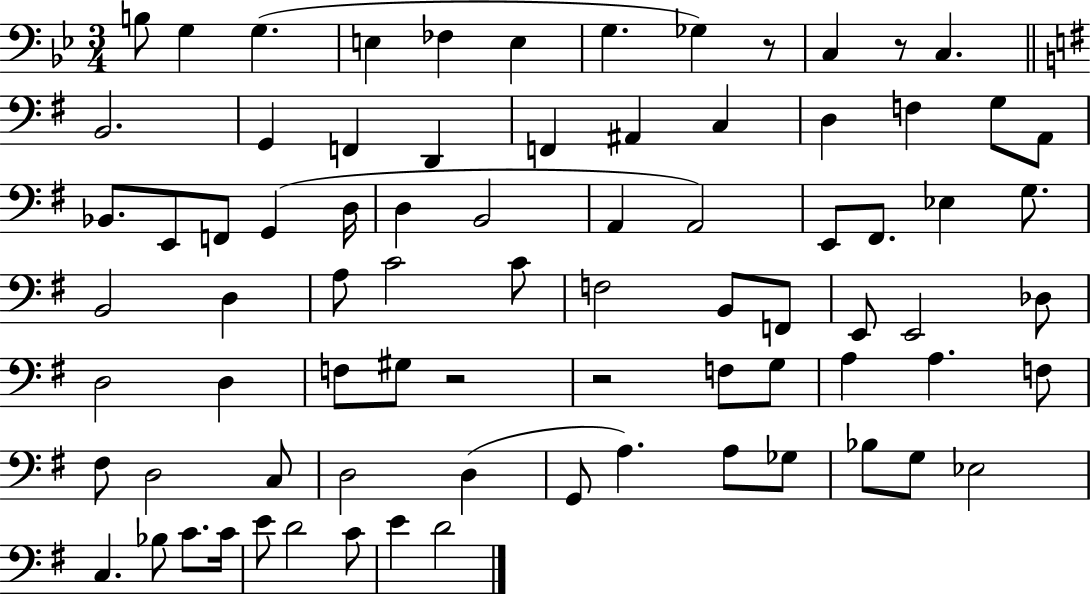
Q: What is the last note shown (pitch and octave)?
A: D4